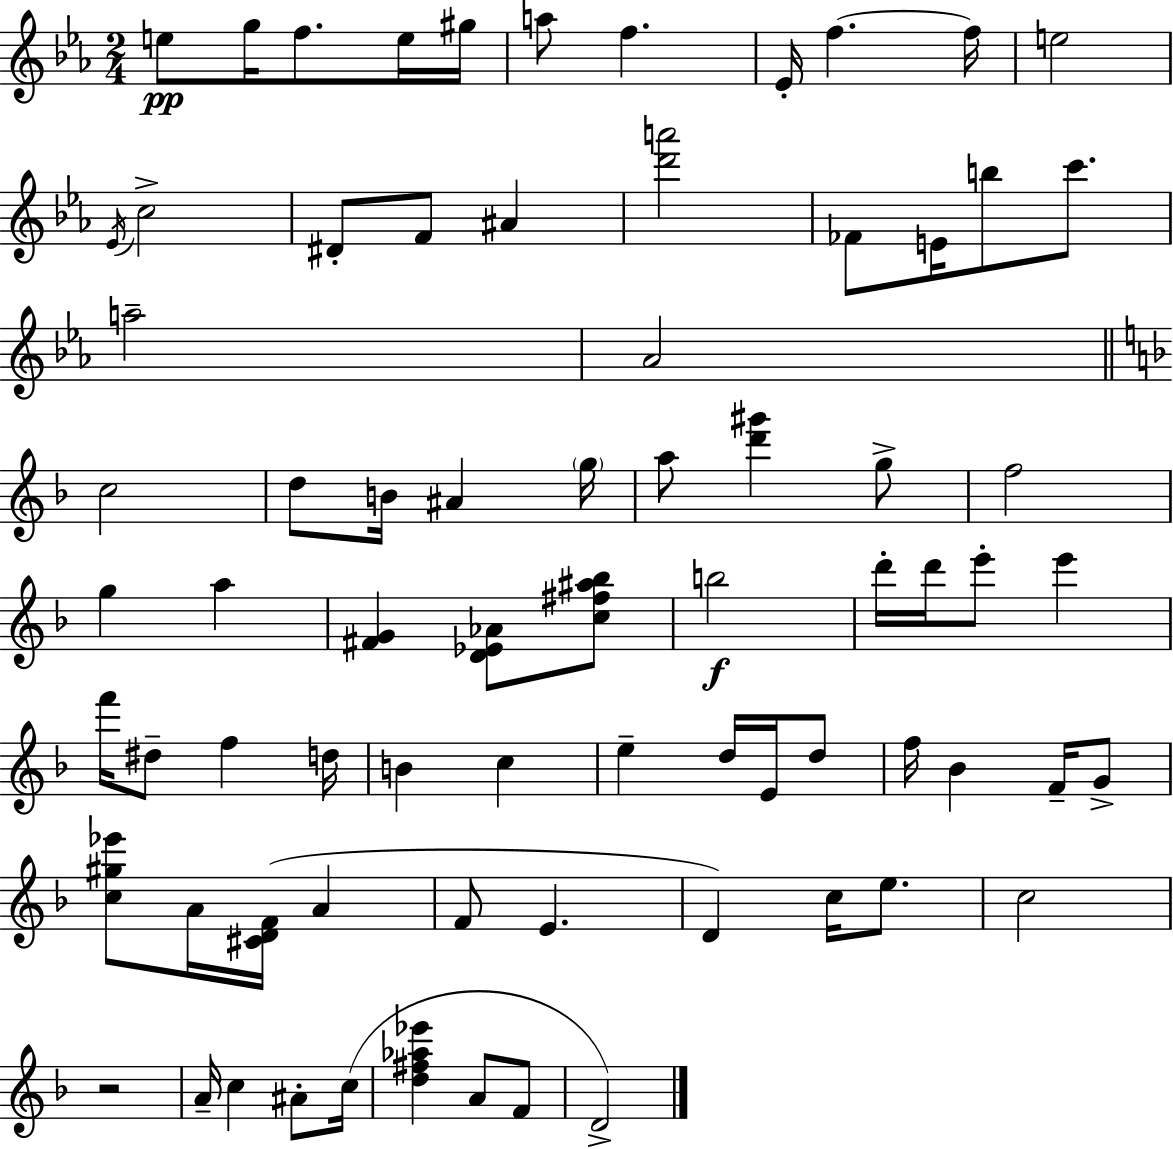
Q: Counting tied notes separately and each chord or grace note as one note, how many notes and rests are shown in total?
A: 75